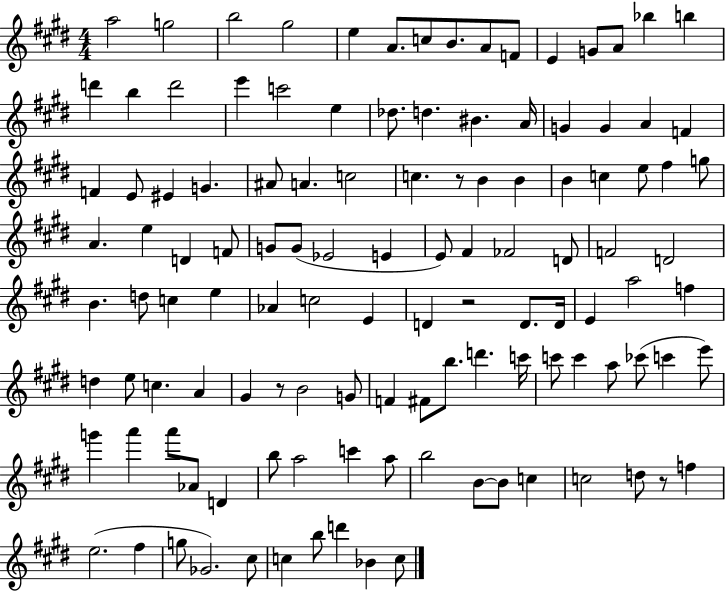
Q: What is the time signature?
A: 4/4